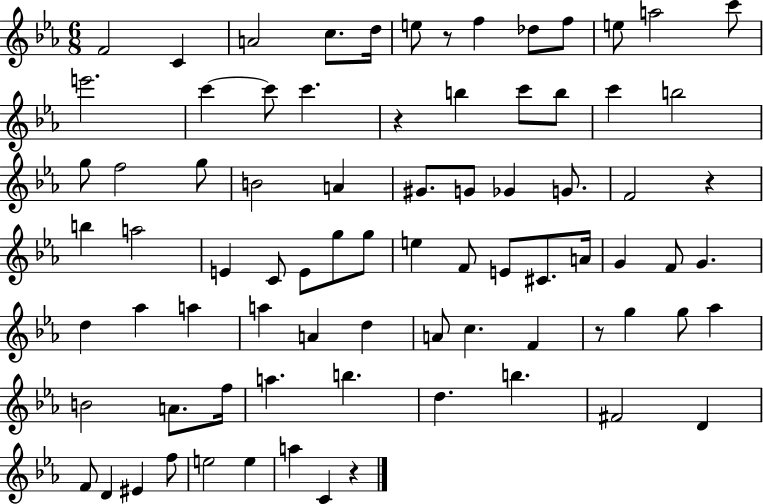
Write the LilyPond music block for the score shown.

{
  \clef treble
  \numericTimeSignature
  \time 6/8
  \key ees \major
  f'2 c'4 | a'2 c''8. d''16 | e''8 r8 f''4 des''8 f''8 | e''8 a''2 c'''8 | \break e'''2. | c'''4~ c'''8 c'''4. | r4 b''4 c'''8 b''8 | c'''4 b''2 | \break g''8 f''2 g''8 | b'2 a'4 | gis'8. g'8 ges'4 g'8. | f'2 r4 | \break b''4 a''2 | e'4 c'8 e'8 g''8 g''8 | e''4 f'8 e'8 cis'8. a'16 | g'4 f'8 g'4. | \break d''4 aes''4 a''4 | a''4 a'4 d''4 | a'8 c''4. f'4 | r8 g''4 g''8 aes''4 | \break b'2 a'8. f''16 | a''4. b''4. | d''4. b''4. | fis'2 d'4 | \break f'8 d'4 eis'4 f''8 | e''2 e''4 | a''4 c'4 r4 | \bar "|."
}